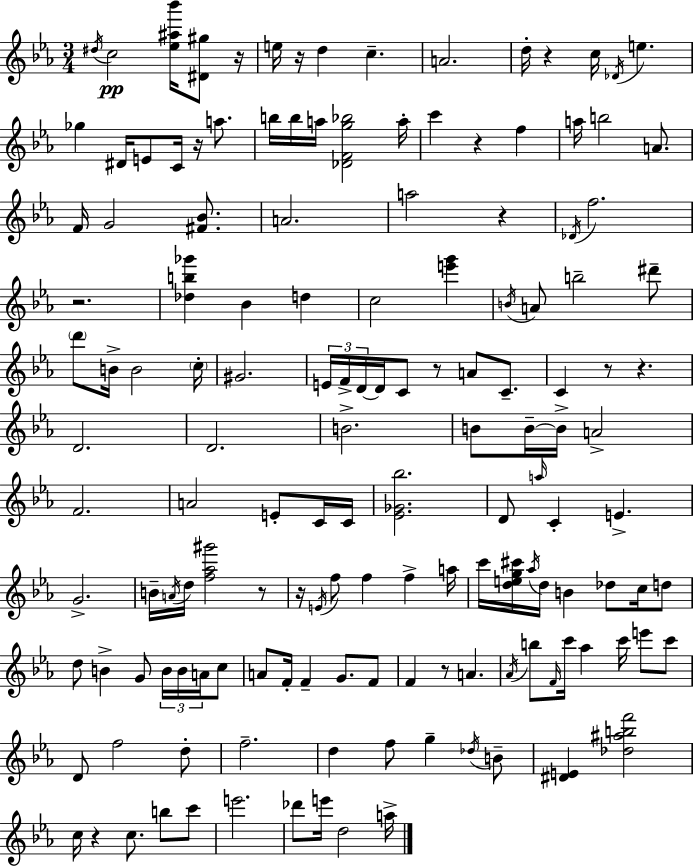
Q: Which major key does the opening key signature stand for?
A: Eb major